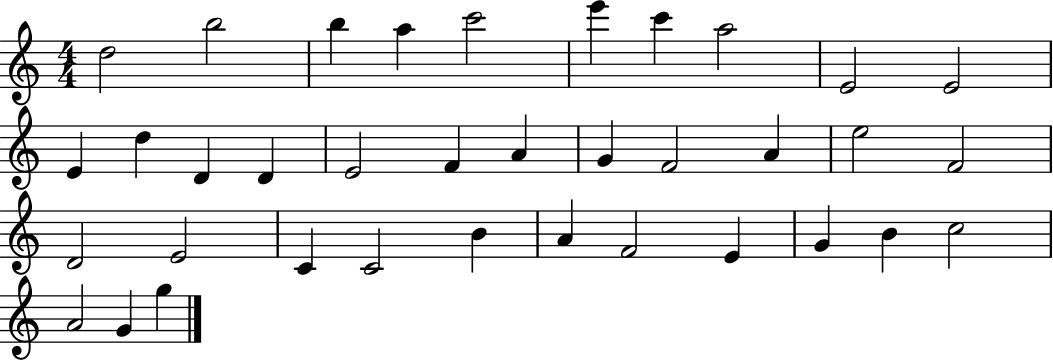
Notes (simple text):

D5/h B5/h B5/q A5/q C6/h E6/q C6/q A5/h E4/h E4/h E4/q D5/q D4/q D4/q E4/h F4/q A4/q G4/q F4/h A4/q E5/h F4/h D4/h E4/h C4/q C4/h B4/q A4/q F4/h E4/q G4/q B4/q C5/h A4/h G4/q G5/q